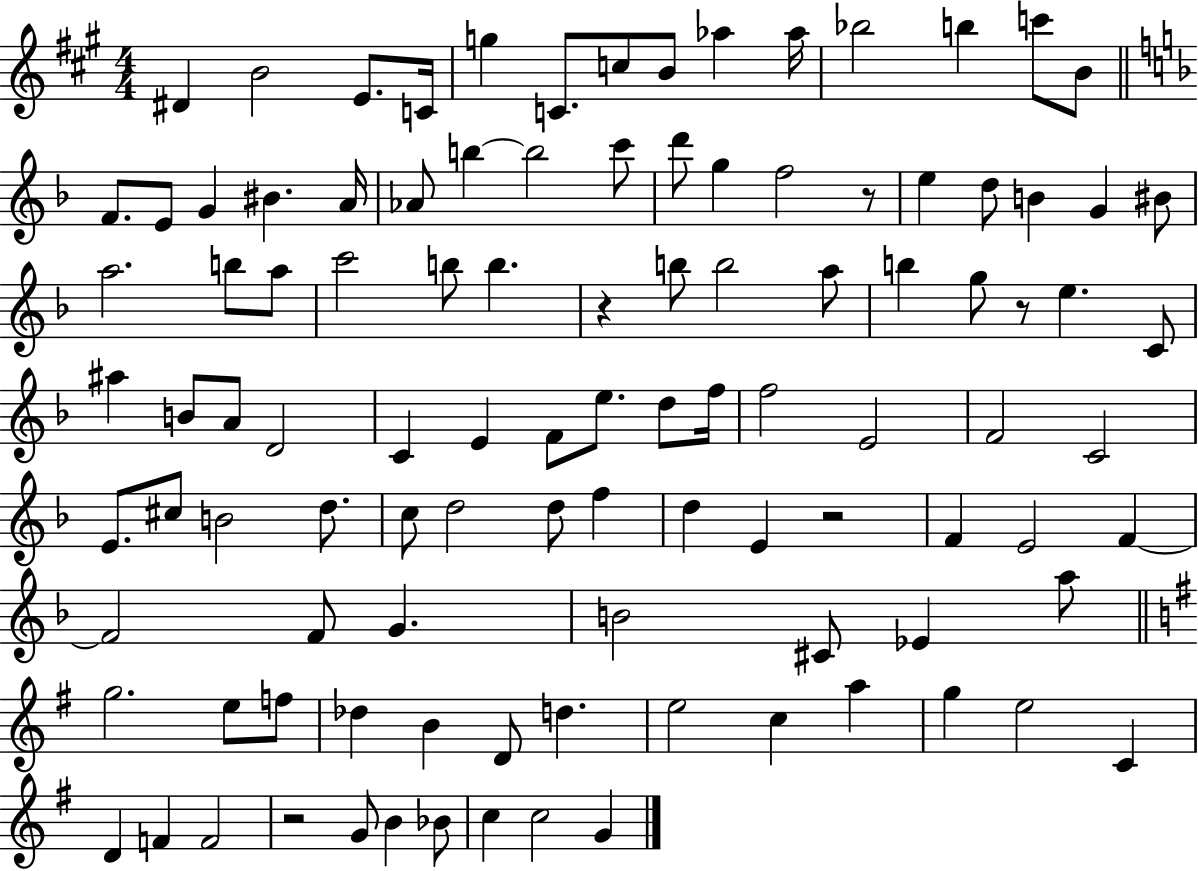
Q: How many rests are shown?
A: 5